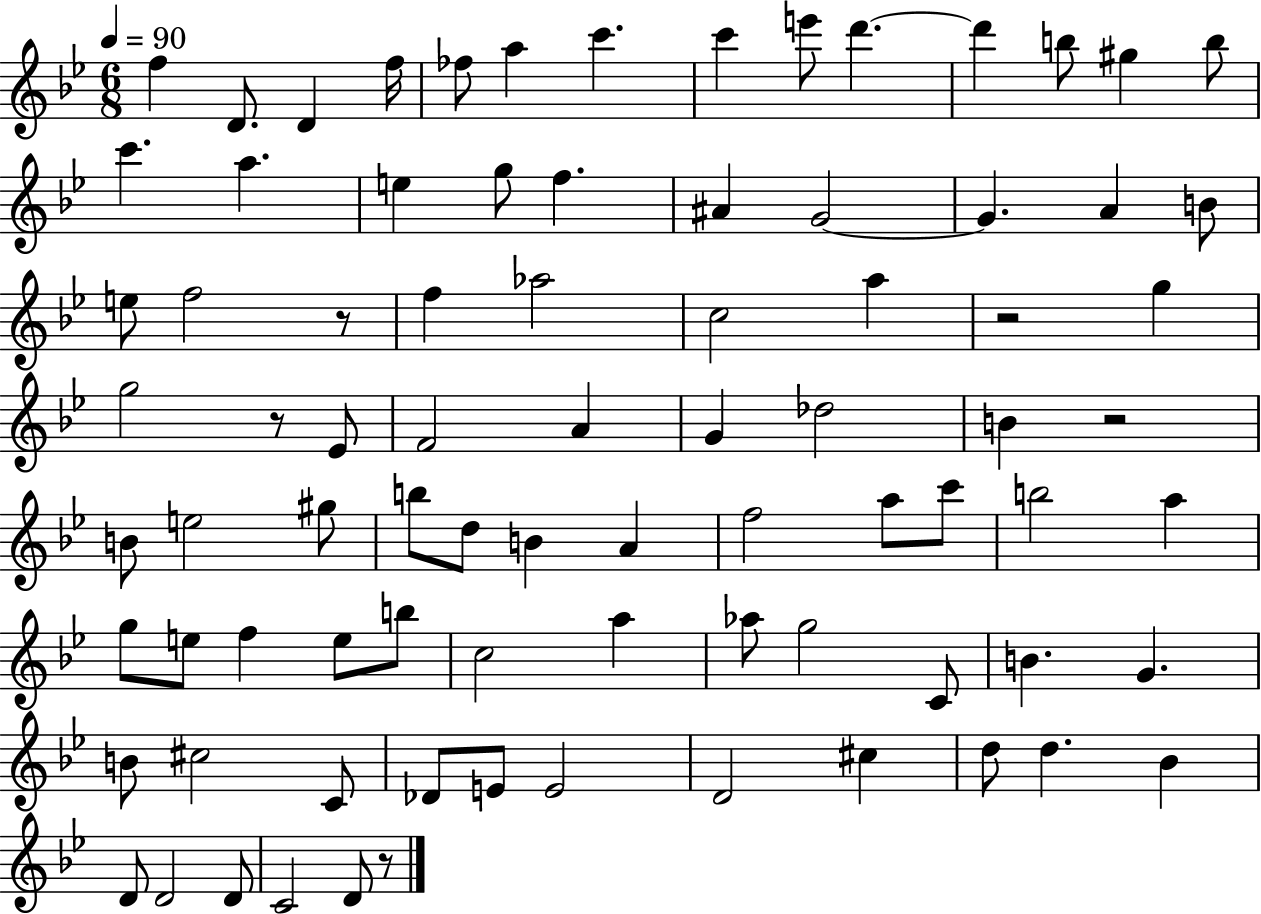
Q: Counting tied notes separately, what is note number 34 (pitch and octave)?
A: F4